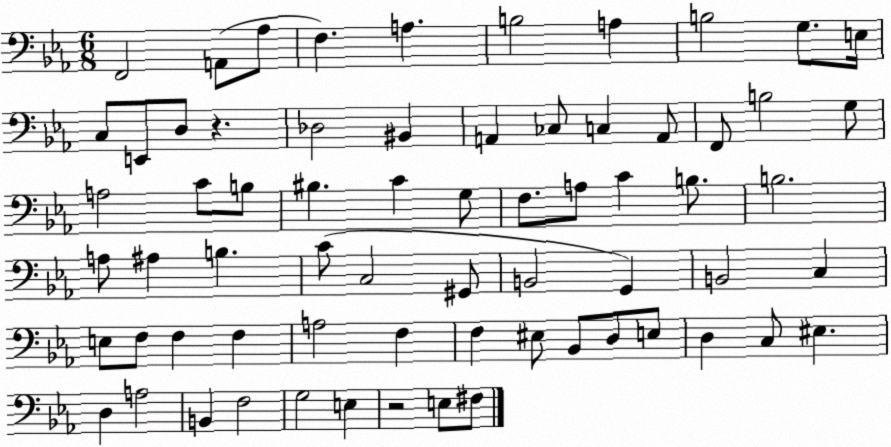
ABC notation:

X:1
T:
M:6/8
L:1/8
K:Eb clef=bass
F,,4 (=A,, _A, | F,3) =A,3 | =B,4 =A,2 | =B,4 G,3/2 =E,/2 |
C, =E,, D, z3 | _D,4 ^B,,2 | =A,,2 _C, =C,2 =A,, | F,, =B,4 G, |
=A,4 C =B, | ^B,3 C2 G, | F,3/2 =A, C2 =B,3/2 | =B,6 |
=A, ^A,2 =B,3 | (C C,4 ^G,, | =B,,4 G,,2) | =B,,4 C,2 |
=E, F, F,2 F,2 | =A,4 F,2 | F,2 ^E, B,, D, =E, | D,2 C, ^E,3 |
D,2 =A,4 | =B,,2 F,4 | G,4 =E,2 | z4 =E, ^F, |]